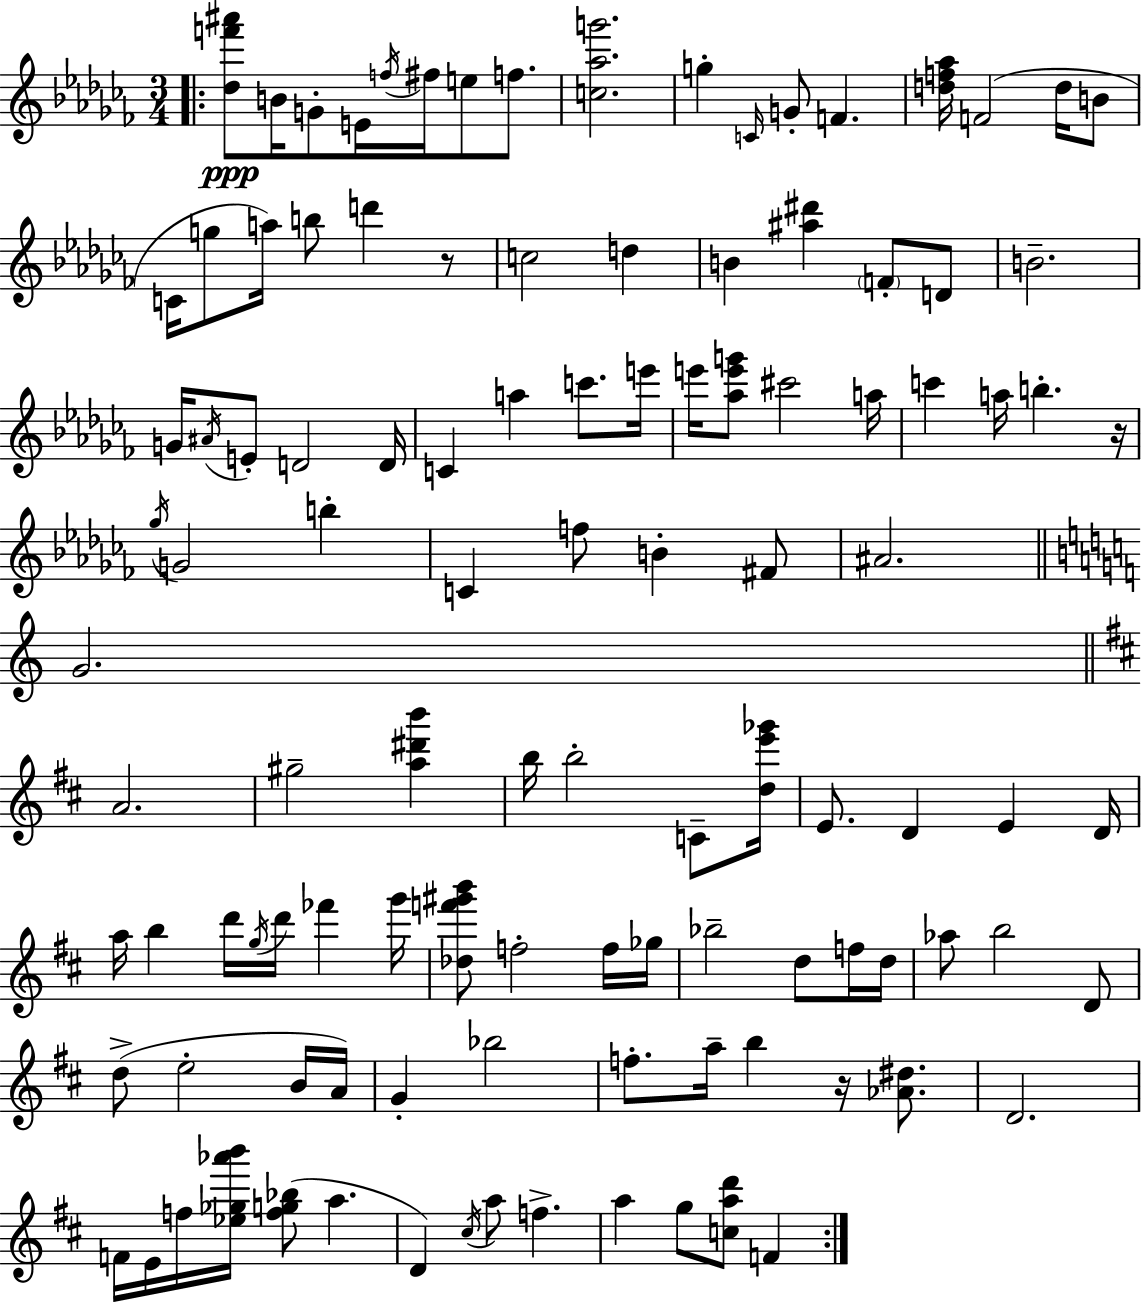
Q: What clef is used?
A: treble